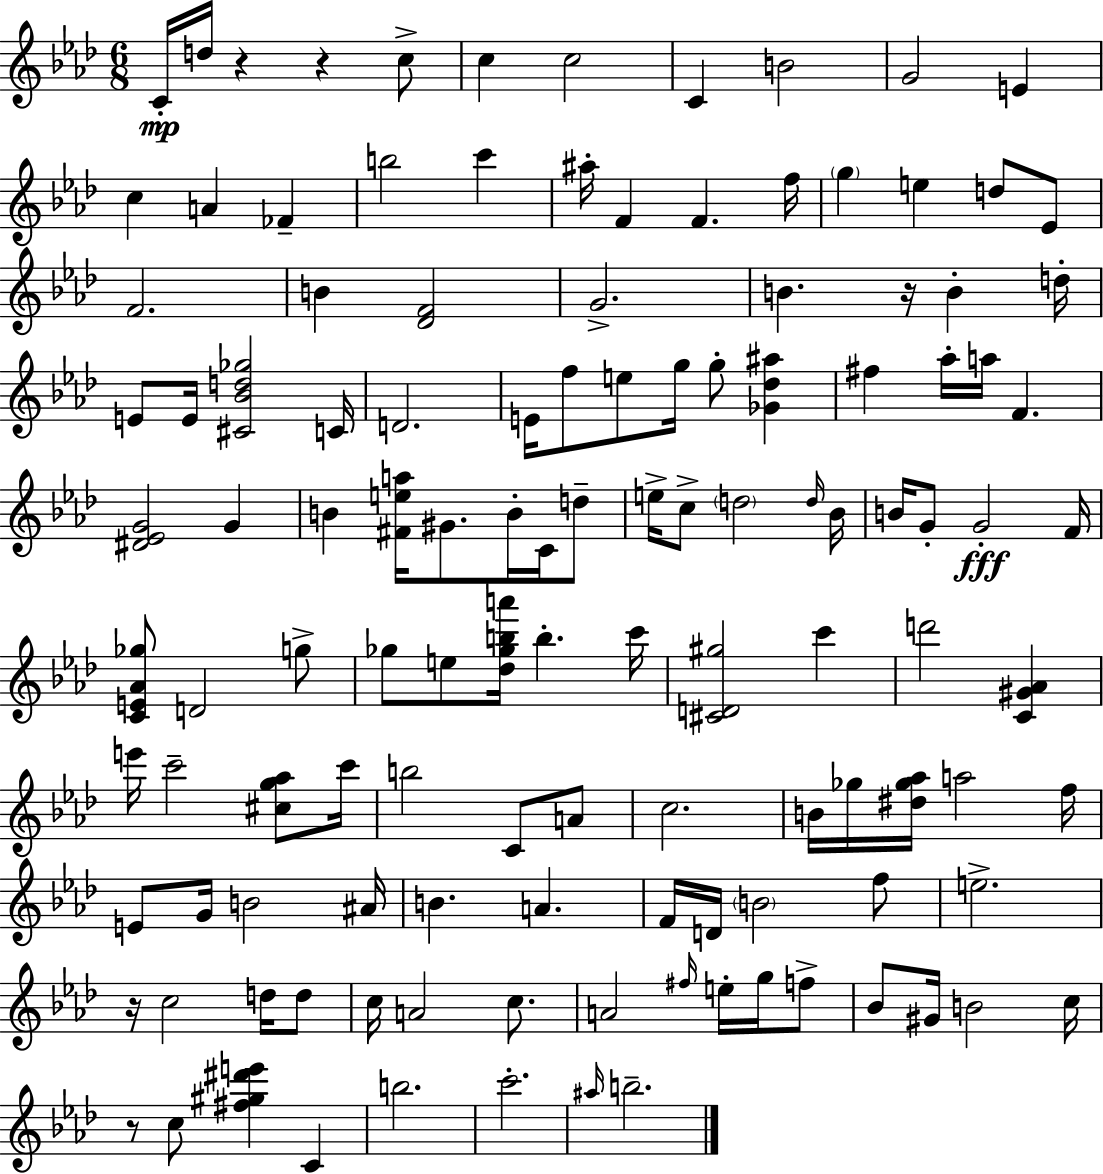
X:1
T:
M:6/8
L:1/8
K:Fm
!mp!.C/2 =d/2 z2 z2 !accent!c | c2 c4 | C2 =B4 | G4 =E2 |
c2 =A2 !tenuto!_F2 | =b4 c'2 | .^a/2 F2 F3 f/2 | g2 =e2 =d _E |
F6 | =B2 [DF]4 | !accent!G6 | =B3 z/2 .=B2 .=d/2 |
=E =E/2 [^CB=d_g]4 =C/2 | =D6 | =E/2 f =e g/2 .g [_Gd^a]2 | ^f2 .a/2 =a/2 =F3 |
[^DEG]4 G2 | =B2 [^F=e=a]/2 ^G3/2 .=B/2 C/2 !tenuto!=d | !accent!=e/2 !accent!c =d4 {=d/2} B/2 | =B/2 .G !fff!.G4 F/2 |
[C=EA_g] =D4 !accent!=g | _g =e [d_g=b=a']/2 .=b3 c'/2 | [^C=D^g]4 =c'2 | =d'4 [C^GA]2 |
=e'/2 !tenuto!c'4 [^cga] =c'/2 | =b4 C =A | c6 | =B/2 _g/2 [^d_ga]/2 =a4 f/2 |
=E G/2 =B4 ^A/2 | =B3 =A3 | F/2 =D/2 =B4 f | !accent!=e6 |
z/2 c4 =d/2 =d | c/2 =A4 c3/2 | =A4 {^f/2} .=e/2 g/2 !accent!=f | B ^G/2 =B4 c/2 |
z c [^f^g^d'=e']2 C2 | =b6 | .c'6 | {^a/2} !tenuto!=b6 |]